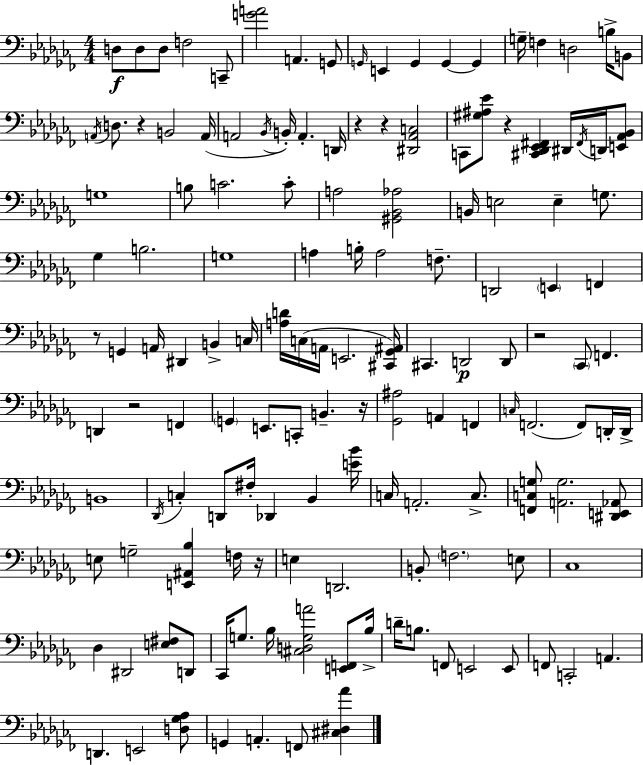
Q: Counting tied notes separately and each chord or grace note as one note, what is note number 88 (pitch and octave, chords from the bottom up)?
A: D2